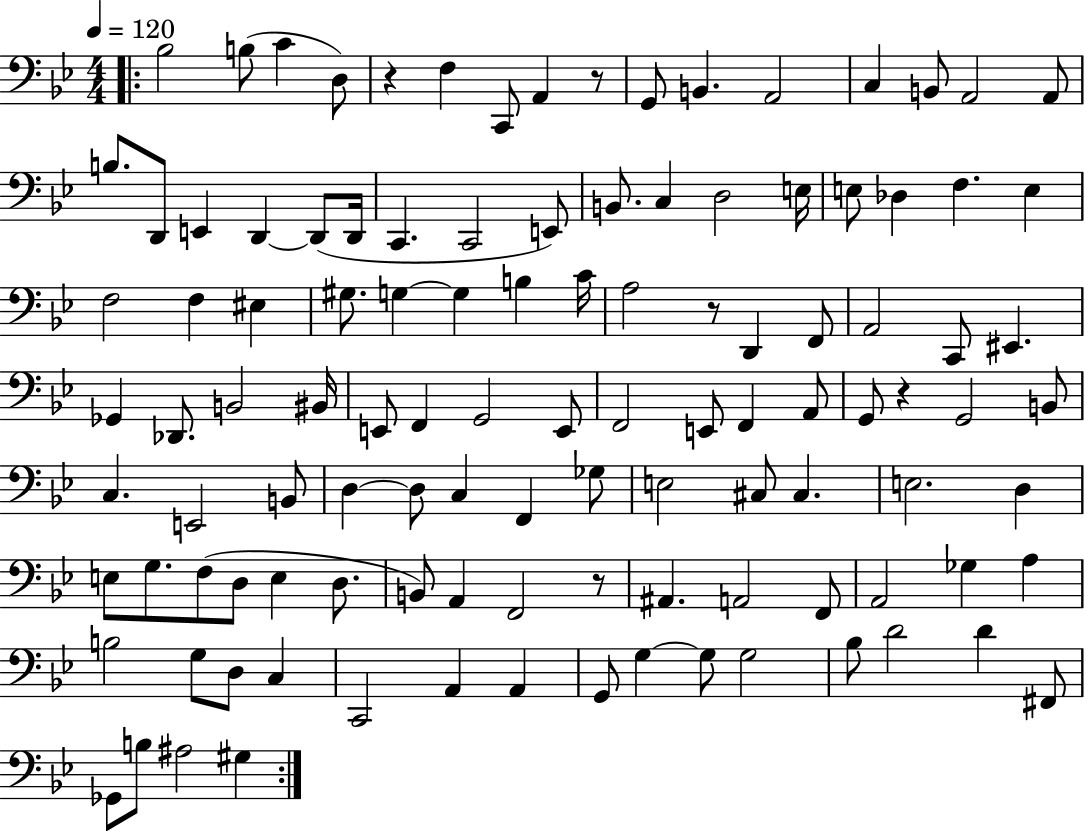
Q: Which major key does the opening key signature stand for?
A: Bb major